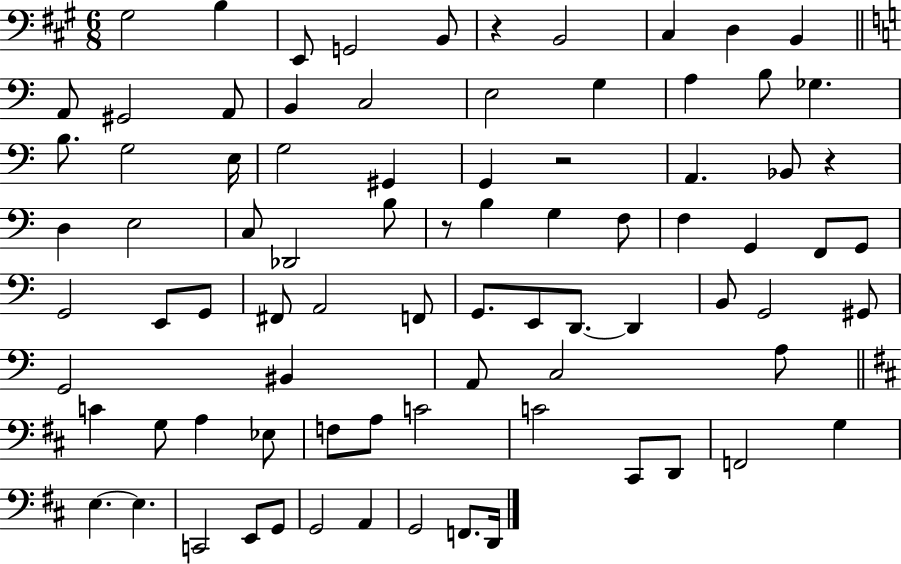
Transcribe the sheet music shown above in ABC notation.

X:1
T:
M:6/8
L:1/8
K:A clef=bass
G,4 B,2 | E,, =G,,4 B,, | z2 B,,4 | C,2 D,2 B,,2 ||
K:C clef=bass
A,, ^G,,4 A,, | B,,2 C,4 | E,4 G,2 | A,2 B, _G,3 |
B,3/2 G,4 E,/2 | G,4 ^G,,2 | G,,2 z4 | A,,3 _B,, z2 |
D,2 E,4 | C, _D,,4 B, | z B,2 G,2 F, | F,2 G,,2 F,, G,, |
G,,4 E,, G,, | ^F,, A,,4 =F,, | G,,3/2 E,, D,,3/2- D,,2 | B,, G,,4 ^G,, |
G,,4 ^B,,2 | A,, C,4 A, ||
K:Bm clef=bass
=C2 G, A,2 _E, | =F, A, =C4 | =C4 ^C,, D,, | =F,,4 G,2 |
E,3- E,3 | =C,,4 E,, G,, | G,,4 A,,2 | G,,4 =F,,3/2 D,,/2 |]